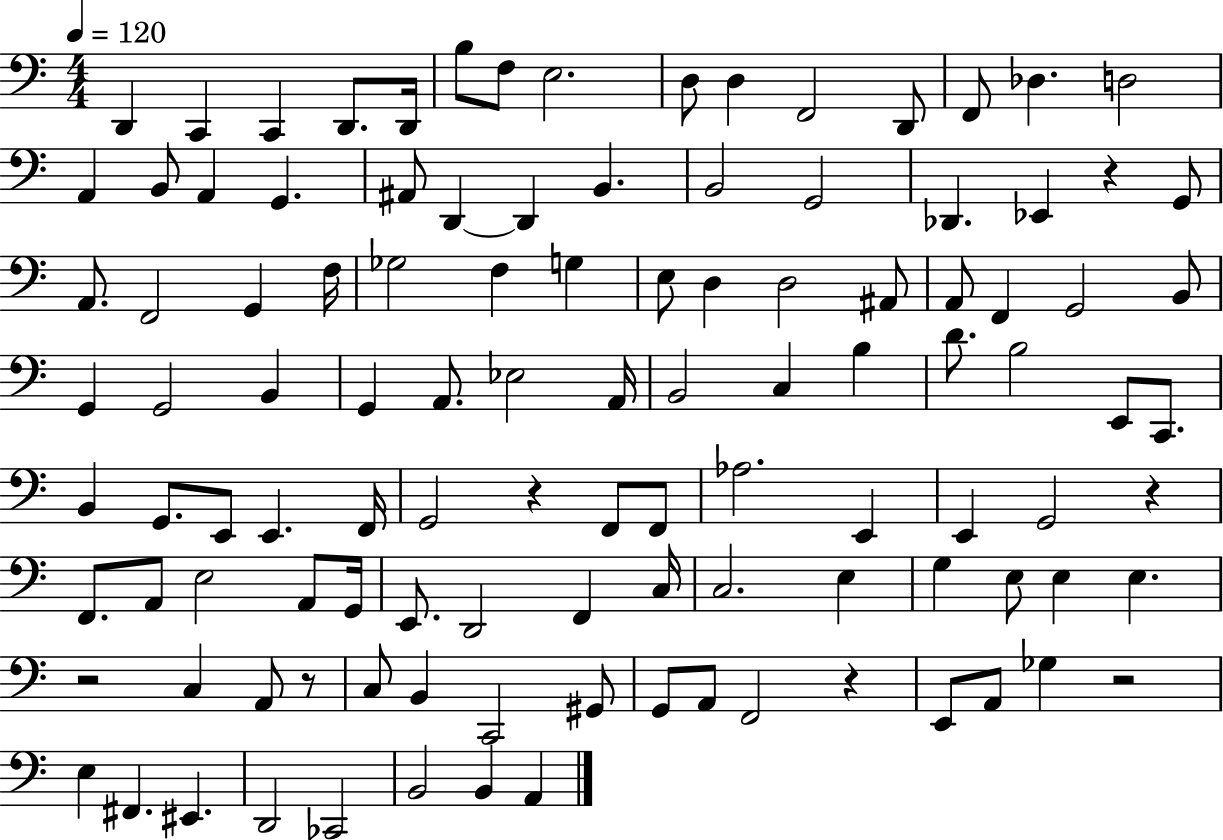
{
  \clef bass
  \numericTimeSignature
  \time 4/4
  \key c \major
  \tempo 4 = 120
  d,4 c,4 c,4 d,8. d,16 | b8 f8 e2. | d8 d4 f,2 d,8 | f,8 des4. d2 | \break a,4 b,8 a,4 g,4. | ais,8 d,4~ d,4 b,4. | b,2 g,2 | des,4. ees,4 r4 g,8 | \break a,8. f,2 g,4 f16 | ges2 f4 g4 | e8 d4 d2 ais,8 | a,8 f,4 g,2 b,8 | \break g,4 g,2 b,4 | g,4 a,8. ees2 a,16 | b,2 c4 b4 | d'8. b2 e,8 c,8. | \break b,4 g,8. e,8 e,4. f,16 | g,2 r4 f,8 f,8 | aes2. e,4 | e,4 g,2 r4 | \break f,8. a,8 e2 a,8 g,16 | e,8. d,2 f,4 c16 | c2. e4 | g4 e8 e4 e4. | \break r2 c4 a,8 r8 | c8 b,4 c,2 gis,8 | g,8 a,8 f,2 r4 | e,8 a,8 ges4 r2 | \break e4 fis,4. eis,4. | d,2 ces,2 | b,2 b,4 a,4 | \bar "|."
}